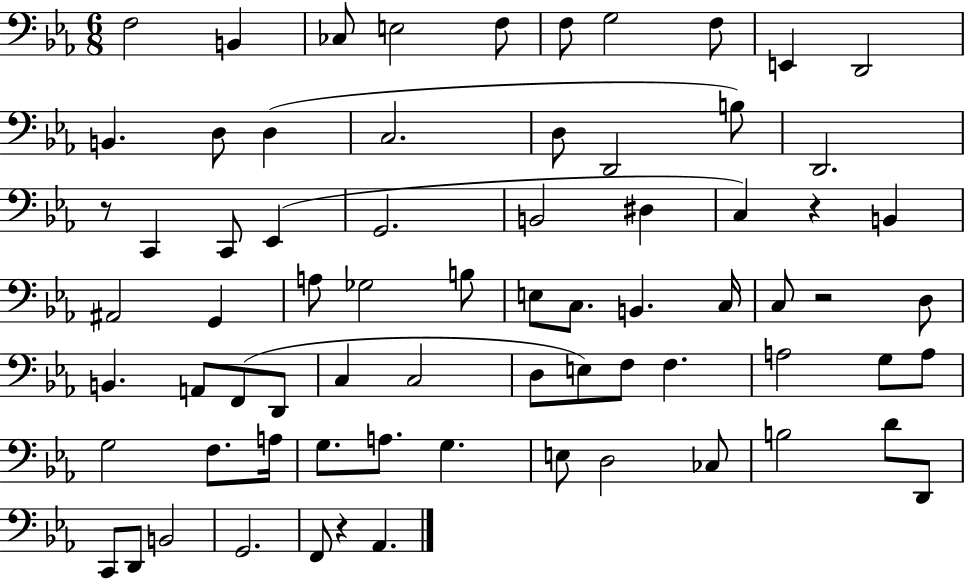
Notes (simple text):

F3/h B2/q Cb3/e E3/h F3/e F3/e G3/h F3/e E2/q D2/h B2/q. D3/e D3/q C3/h. D3/e D2/h B3/e D2/h. R/e C2/q C2/e Eb2/q G2/h. B2/h D#3/q C3/q R/q B2/q A#2/h G2/q A3/e Gb3/h B3/e E3/e C3/e. B2/q. C3/s C3/e R/h D3/e B2/q. A2/e F2/e D2/e C3/q C3/h D3/e E3/e F3/e F3/q. A3/h G3/e A3/e G3/h F3/e. A3/s G3/e. A3/e. G3/q. E3/e D3/h Cb3/e B3/h D4/e D2/e C2/e D2/e B2/h G2/h. F2/e R/q Ab2/q.